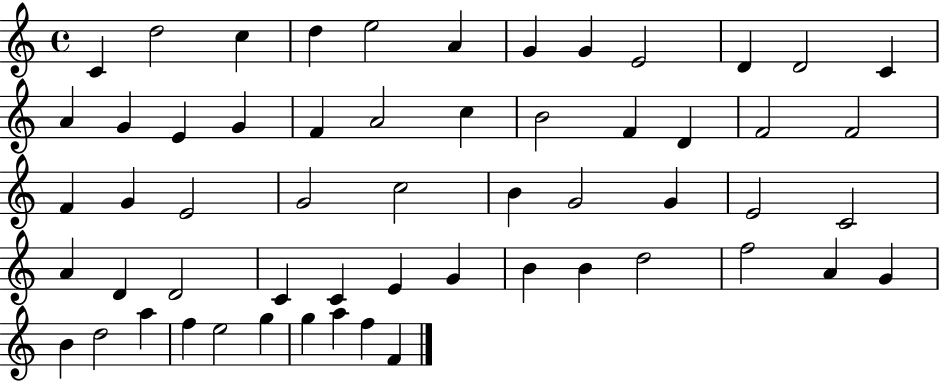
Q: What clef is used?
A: treble